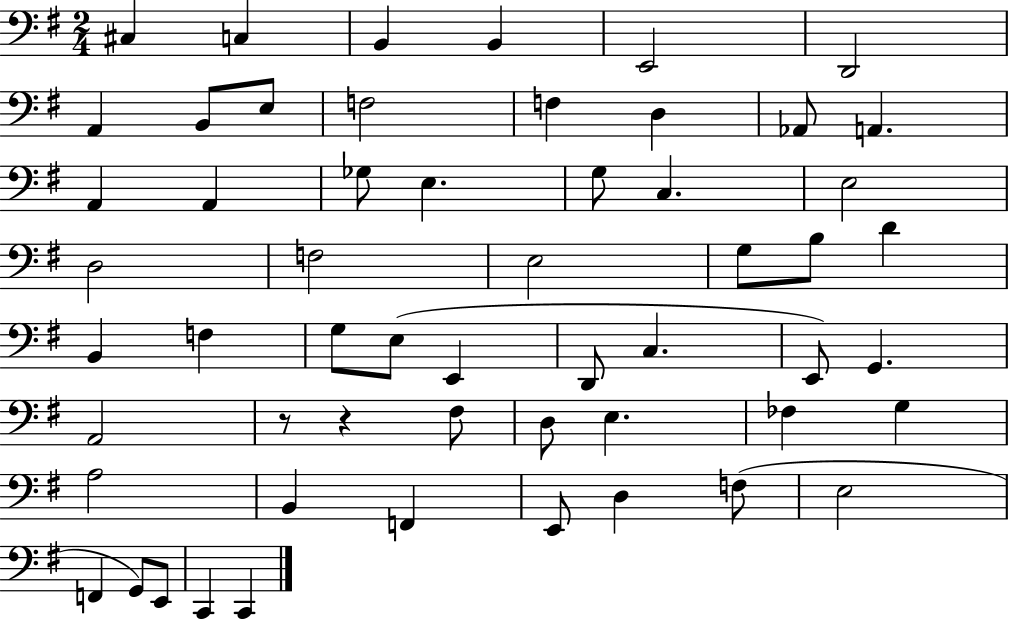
{
  \clef bass
  \numericTimeSignature
  \time 2/4
  \key g \major
  cis4 c4 | b,4 b,4 | e,2 | d,2 | \break a,4 b,8 e8 | f2 | f4 d4 | aes,8 a,4. | \break a,4 a,4 | ges8 e4. | g8 c4. | e2 | \break d2 | f2 | e2 | g8 b8 d'4 | \break b,4 f4 | g8 e8( e,4 | d,8 c4. | e,8) g,4. | \break a,2 | r8 r4 fis8 | d8 e4. | fes4 g4 | \break a2 | b,4 f,4 | e,8 d4 f8( | e2 | \break f,4 g,8) e,8 | c,4 c,4 | \bar "|."
}